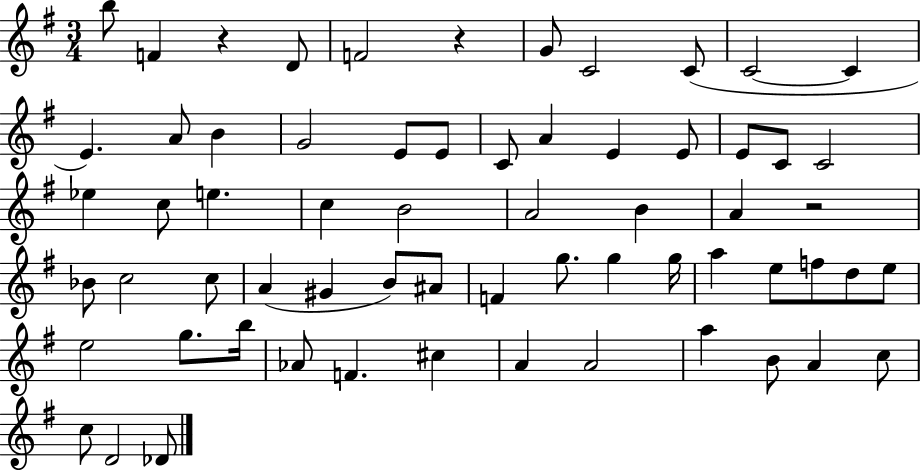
{
  \clef treble
  \numericTimeSignature
  \time 3/4
  \key g \major
  b''8 f'4 r4 d'8 | f'2 r4 | g'8 c'2 c'8( | c'2~ c'4 | \break e'4.) a'8 b'4 | g'2 e'8 e'8 | c'8 a'4 e'4 e'8 | e'8 c'8 c'2 | \break ees''4 c''8 e''4. | c''4 b'2 | a'2 b'4 | a'4 r2 | \break bes'8 c''2 c''8 | a'4( gis'4 b'8) ais'8 | f'4 g''8. g''4 g''16 | a''4 e''8 f''8 d''8 e''8 | \break e''2 g''8. b''16 | aes'8 f'4. cis''4 | a'4 a'2 | a''4 b'8 a'4 c''8 | \break c''8 d'2 des'8 | \bar "|."
}